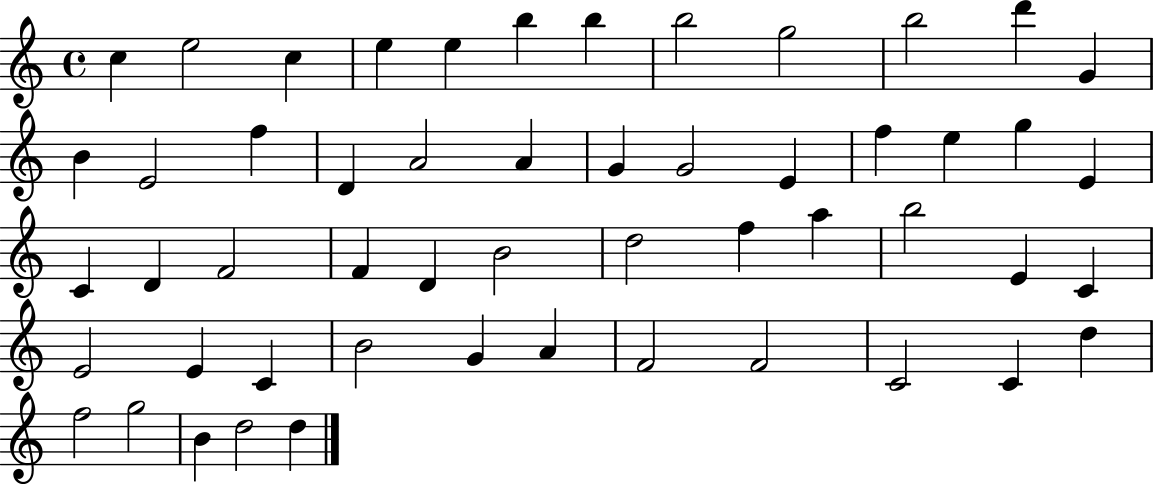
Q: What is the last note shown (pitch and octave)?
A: D5